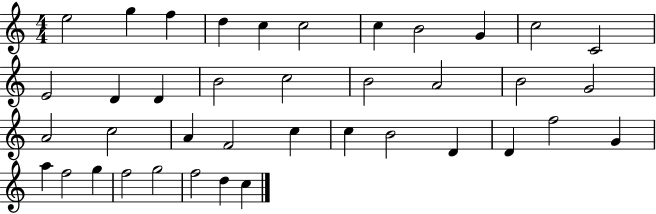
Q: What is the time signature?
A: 4/4